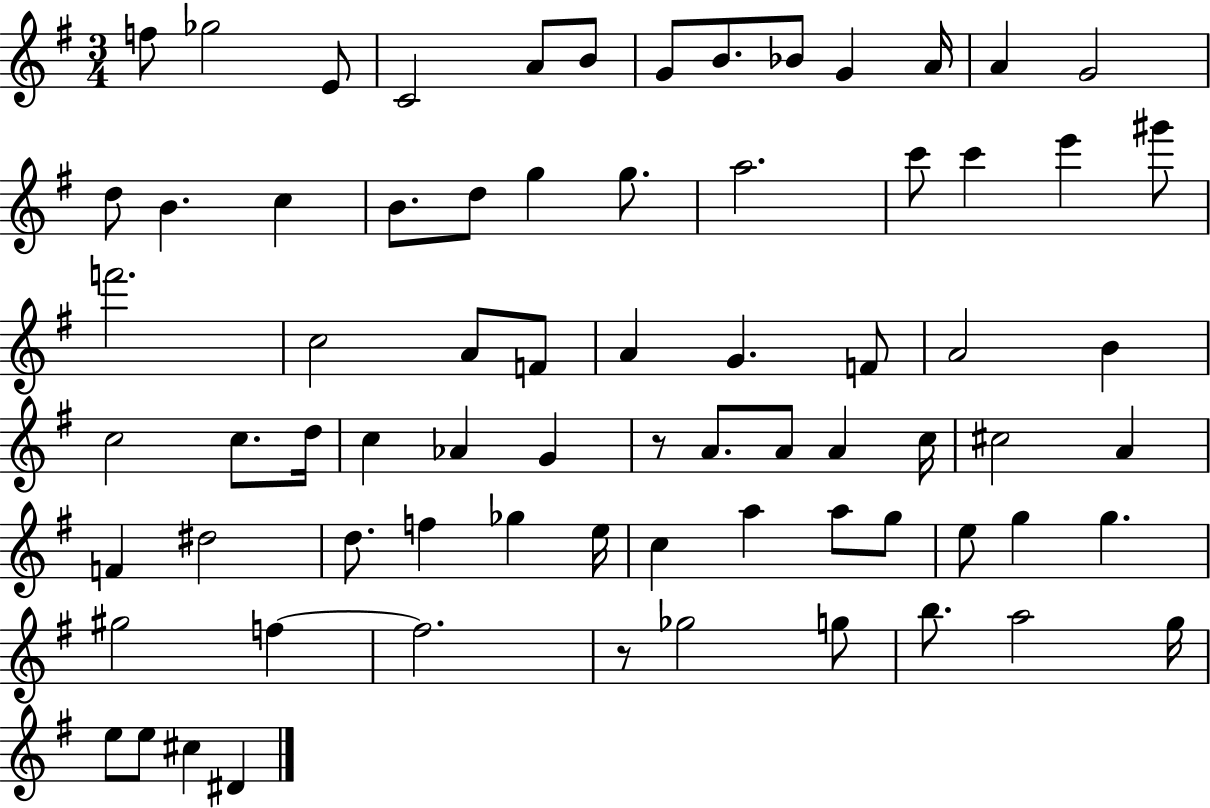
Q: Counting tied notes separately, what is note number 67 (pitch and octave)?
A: G5